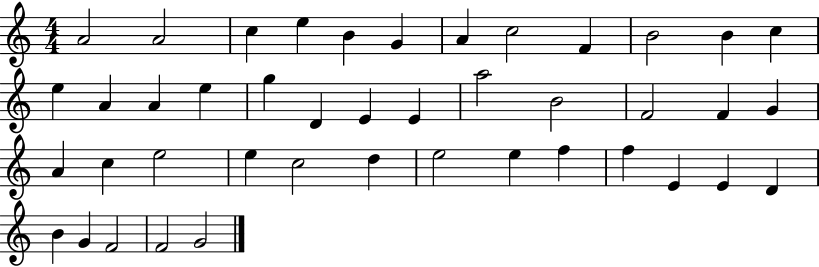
{
  \clef treble
  \numericTimeSignature
  \time 4/4
  \key c \major
  a'2 a'2 | c''4 e''4 b'4 g'4 | a'4 c''2 f'4 | b'2 b'4 c''4 | \break e''4 a'4 a'4 e''4 | g''4 d'4 e'4 e'4 | a''2 b'2 | f'2 f'4 g'4 | \break a'4 c''4 e''2 | e''4 c''2 d''4 | e''2 e''4 f''4 | f''4 e'4 e'4 d'4 | \break b'4 g'4 f'2 | f'2 g'2 | \bar "|."
}